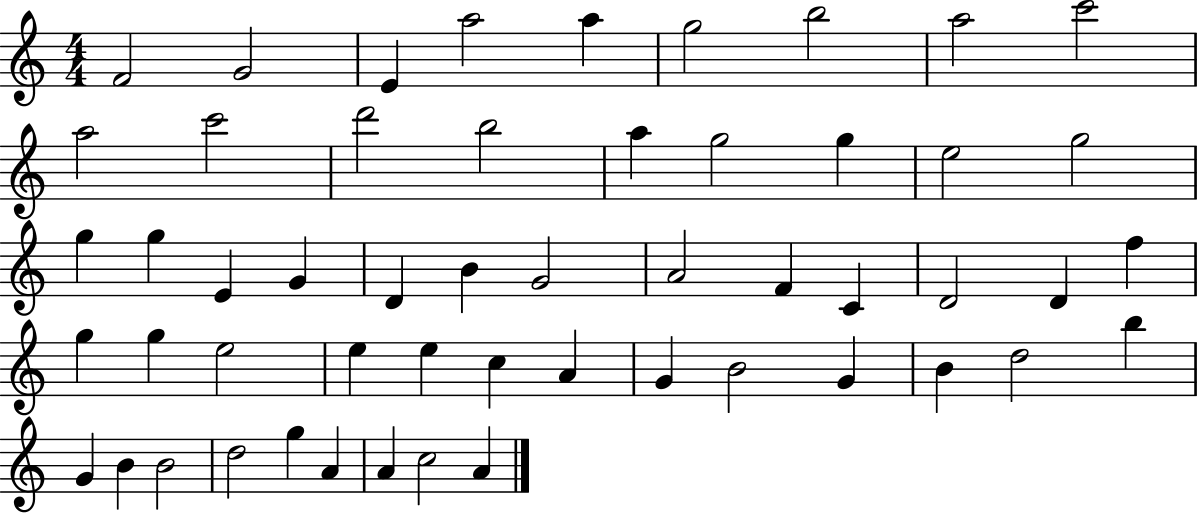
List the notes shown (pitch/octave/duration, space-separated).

F4/h G4/h E4/q A5/h A5/q G5/h B5/h A5/h C6/h A5/h C6/h D6/h B5/h A5/q G5/h G5/q E5/h G5/h G5/q G5/q E4/q G4/q D4/q B4/q G4/h A4/h F4/q C4/q D4/h D4/q F5/q G5/q G5/q E5/h E5/q E5/q C5/q A4/q G4/q B4/h G4/q B4/q D5/h B5/q G4/q B4/q B4/h D5/h G5/q A4/q A4/q C5/h A4/q